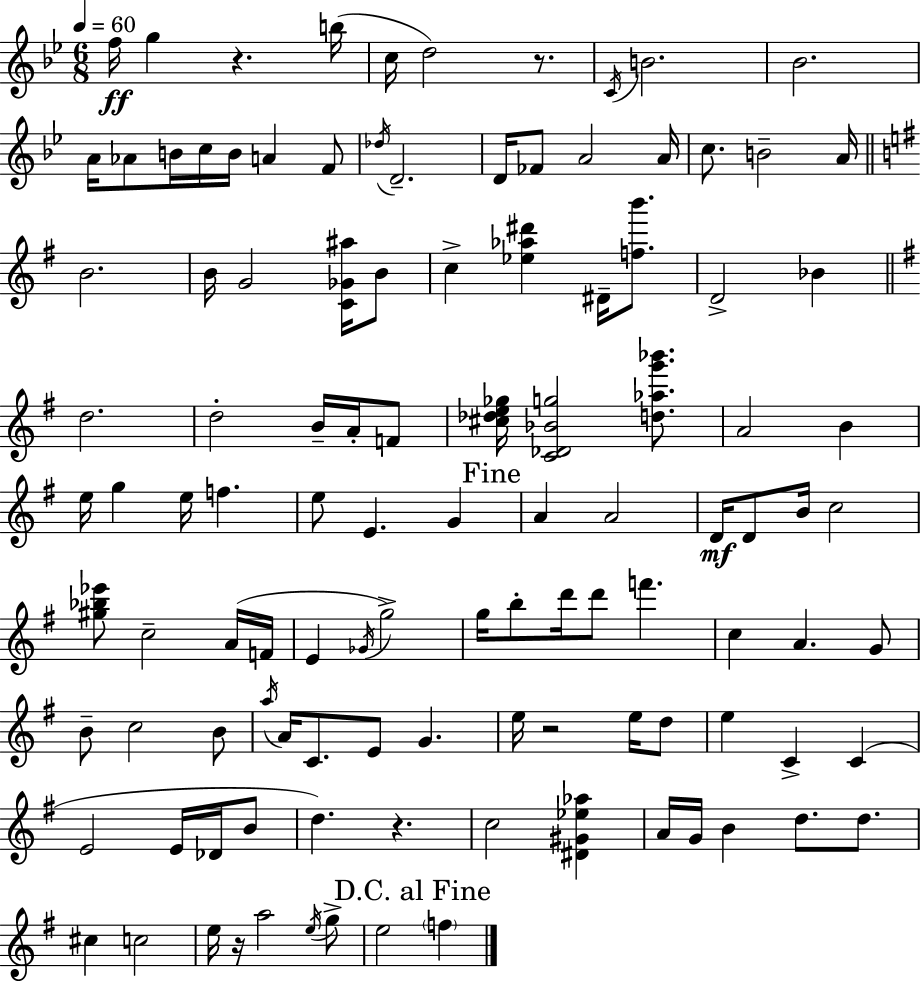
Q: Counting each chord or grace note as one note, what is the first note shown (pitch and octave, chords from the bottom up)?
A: F5